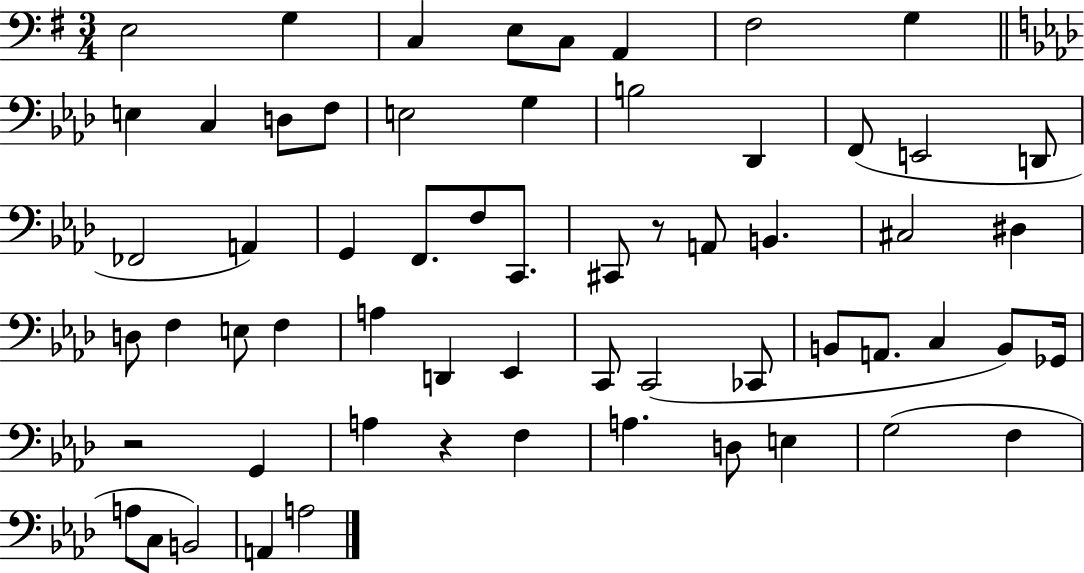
E3/h G3/q C3/q E3/e C3/e A2/q F#3/h G3/q E3/q C3/q D3/e F3/e E3/h G3/q B3/h Db2/q F2/e E2/h D2/e Fb2/h A2/q G2/q F2/e. F3/e C2/e. C#2/e R/e A2/e B2/q. C#3/h D#3/q D3/e F3/q E3/e F3/q A3/q D2/q Eb2/q C2/e C2/h Cb2/e B2/e A2/e. C3/q B2/e Gb2/s R/h G2/q A3/q R/q F3/q A3/q. D3/e E3/q G3/h F3/q A3/e C3/e B2/h A2/q A3/h